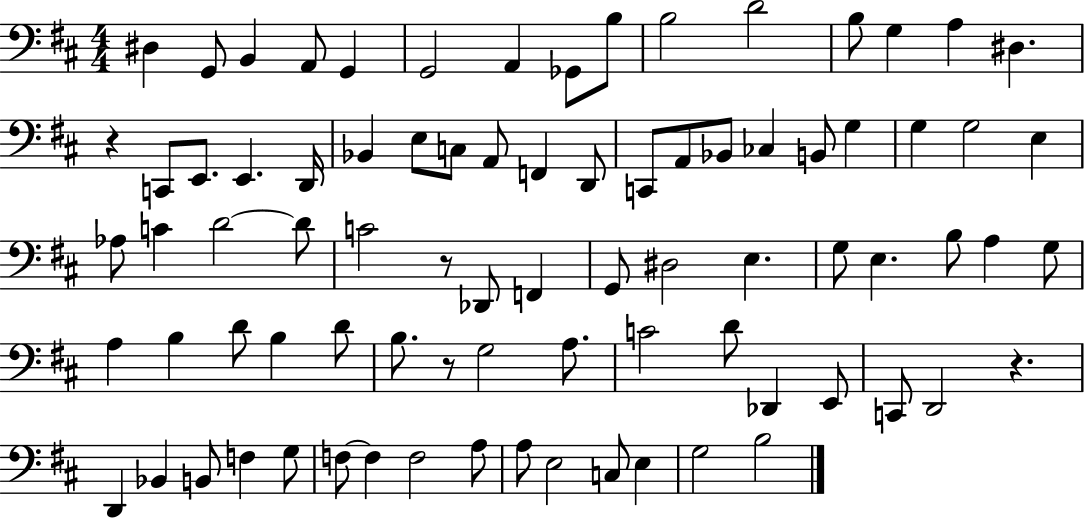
X:1
T:
M:4/4
L:1/8
K:D clef=bass
^D,2 G,, B,,2 A,, G,,2 | G,,4 A,,2 _G,, B, | B,4 D4 | B, G,2 A,2 ^D,3 |
z2 =C,, E,,3/2 E,,3 D,,/2 | _B,,2 E, =C, A,, =F,,2 D,, | =C,, A,, _B,, _C,2 =B,, G,2 | G,2 G,4 E,2 |
_A, =C2 D4- D | =C4 z _D,, =F,,2 | G,, ^D,4 E,3 | G, E,3 B, A,2 G, |
A,2 B,2 D B,2 D | B,3/2 z G,4 A,3/2 | =C4 D _D,,2 E,, | =C,, D,,4 z3 |
D,,2 _B,,2 =B,, =F,2 G, | =F,- =F,2 =F,4 A, | A, E,4 =C, E,2 | G,4 B,4 |]